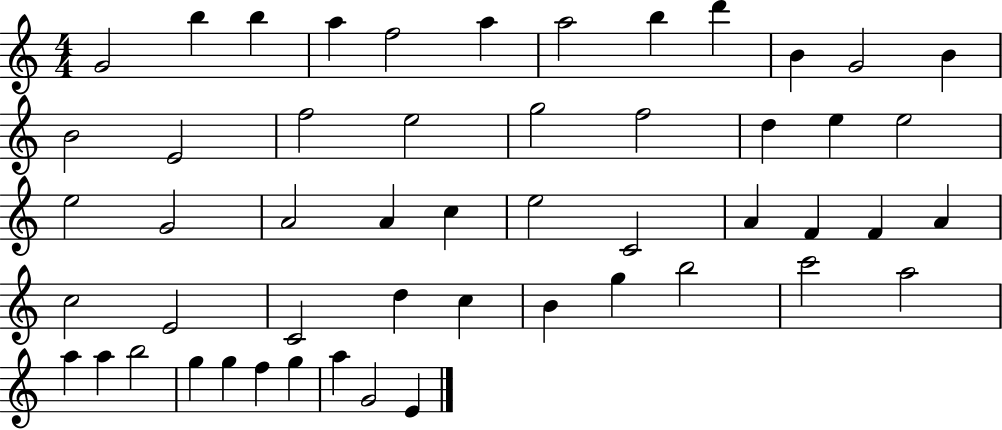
G4/h B5/q B5/q A5/q F5/h A5/q A5/h B5/q D6/q B4/q G4/h B4/q B4/h E4/h F5/h E5/h G5/h F5/h D5/q E5/q E5/h E5/h G4/h A4/h A4/q C5/q E5/h C4/h A4/q F4/q F4/q A4/q C5/h E4/h C4/h D5/q C5/q B4/q G5/q B5/h C6/h A5/h A5/q A5/q B5/h G5/q G5/q F5/q G5/q A5/q G4/h E4/q